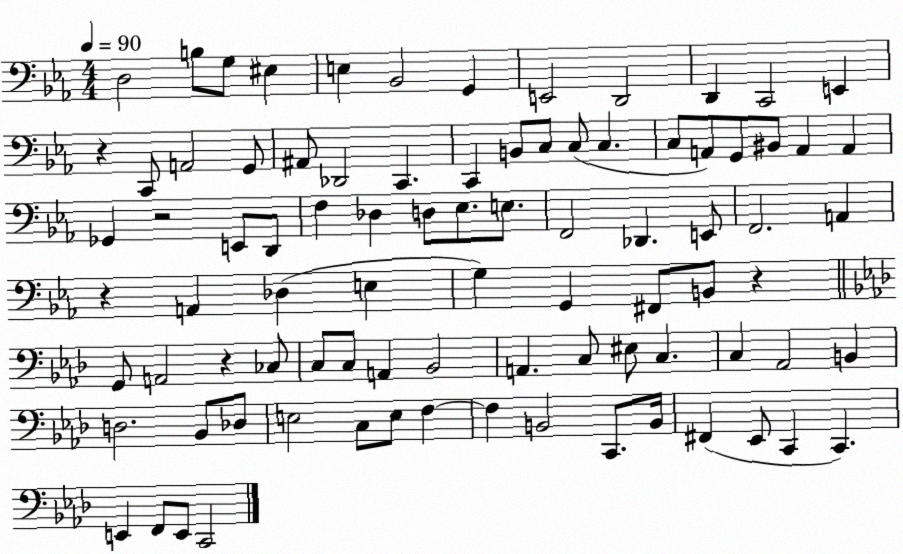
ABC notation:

X:1
T:
M:4/4
L:1/8
Q:1/4=90
K:Eb clef=bass
D,4 =B, G, ^E,2 | =E,2 B,,4 G,,2 | =E,,4 D,,4 | D,,2 C,,4 =E,,2 |
z2 C,, =A,,4 G,, | ^A,, _D,,4 C,,3 | C,,2 =B,, C, (C, C,3 | C, =A,,) G,, ^B,, =A,,2 =A,,2 |
_G,,2 z4 =E,, D,, | F,2 _D,2 =D, E,3/2 =E,3/2 | F,,4 _D,,3 =E,, | F,,6 =A,,2 |
z2 =A,,2 (_D,2 =E,2 | G,2) G,,2 ^F,, =B,, z2 ||
K:Fm clef=bass
G,, =A,,4 z2 _C, | C, C, =A,,2 B,,4 | =A,,3 C, ^E, C,3 | C,2 A,,4 =B,,2 |
=D,6 B,, _D, | =E,4 C, =E, F,2- | F,2 =B,,4 C,,3/2 =B,,/2 | (^F,,2 E,, C,,2 C,,3) |
=E,,2 F,, =E,, C,,4 |]